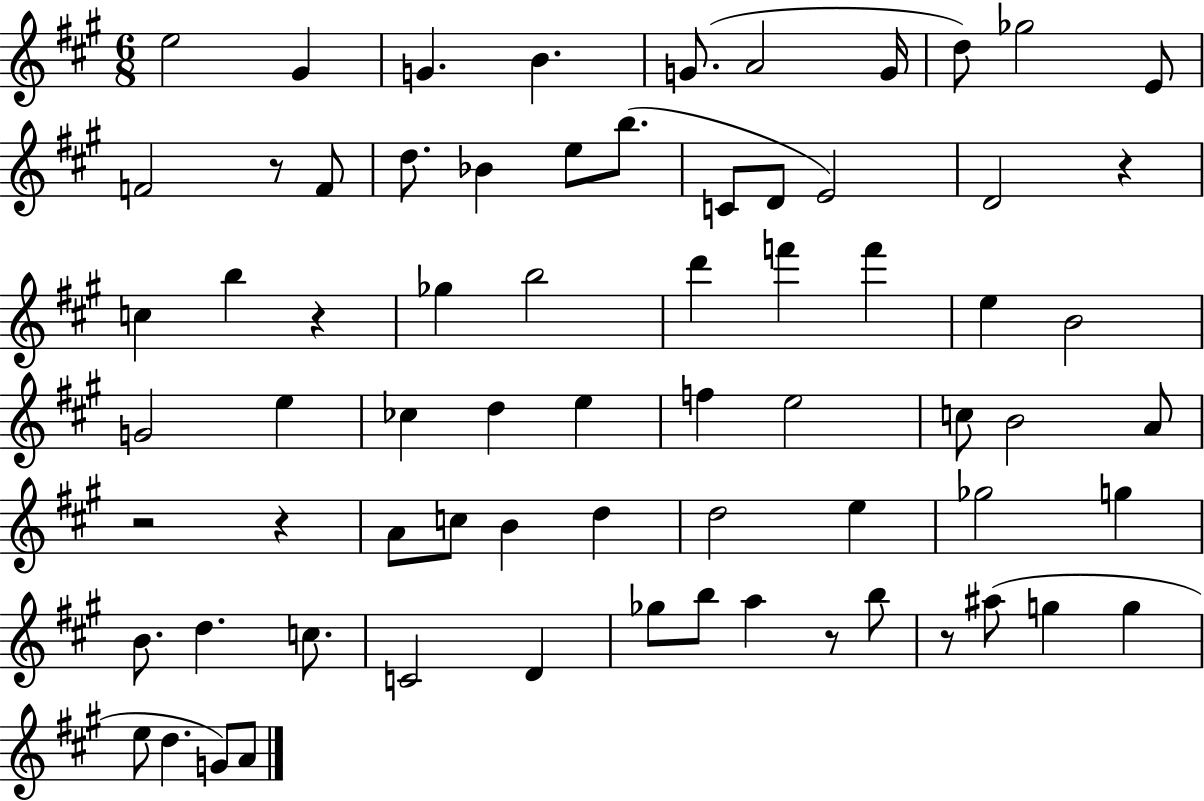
{
  \clef treble
  \numericTimeSignature
  \time 6/8
  \key a \major
  e''2 gis'4 | g'4. b'4. | g'8.( a'2 g'16 | d''8) ges''2 e'8 | \break f'2 r8 f'8 | d''8. bes'4 e''8 b''8.( | c'8 d'8 e'2) | d'2 r4 | \break c''4 b''4 r4 | ges''4 b''2 | d'''4 f'''4 f'''4 | e''4 b'2 | \break g'2 e''4 | ces''4 d''4 e''4 | f''4 e''2 | c''8 b'2 a'8 | \break r2 r4 | a'8 c''8 b'4 d''4 | d''2 e''4 | ges''2 g''4 | \break b'8. d''4. c''8. | c'2 d'4 | ges''8 b''8 a''4 r8 b''8 | r8 ais''8( g''4 g''4 | \break e''8 d''4. g'8) a'8 | \bar "|."
}